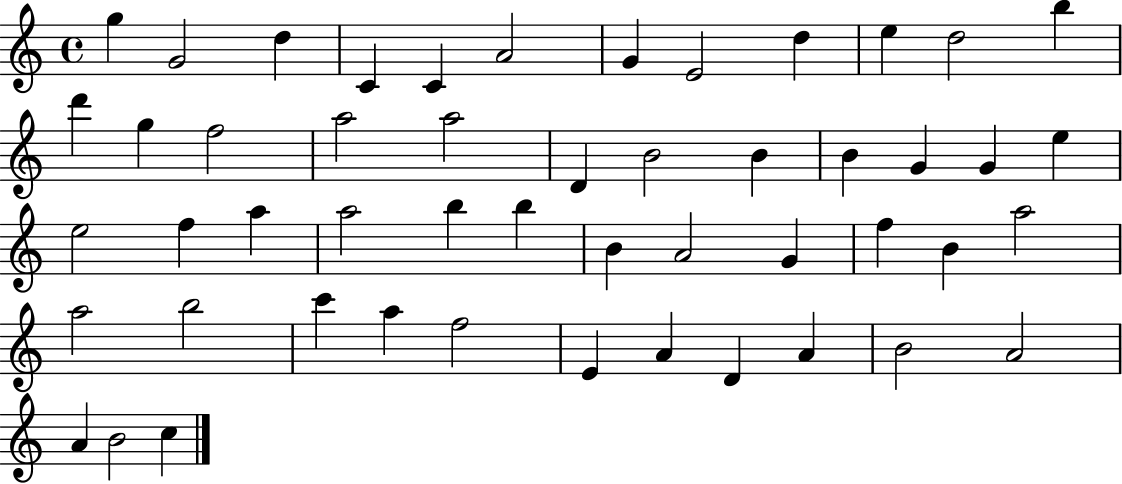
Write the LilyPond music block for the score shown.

{
  \clef treble
  \time 4/4
  \defaultTimeSignature
  \key c \major
  g''4 g'2 d''4 | c'4 c'4 a'2 | g'4 e'2 d''4 | e''4 d''2 b''4 | \break d'''4 g''4 f''2 | a''2 a''2 | d'4 b'2 b'4 | b'4 g'4 g'4 e''4 | \break e''2 f''4 a''4 | a''2 b''4 b''4 | b'4 a'2 g'4 | f''4 b'4 a''2 | \break a''2 b''2 | c'''4 a''4 f''2 | e'4 a'4 d'4 a'4 | b'2 a'2 | \break a'4 b'2 c''4 | \bar "|."
}